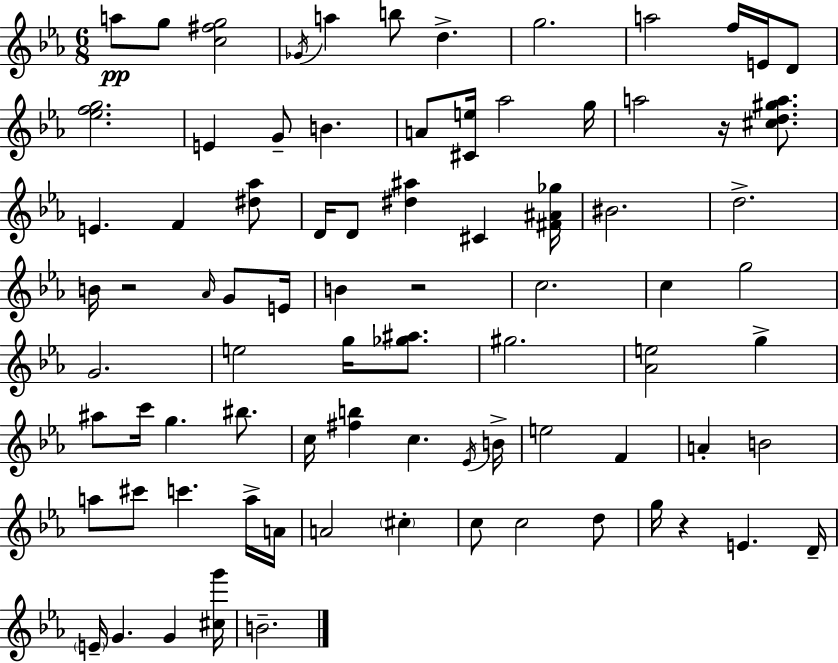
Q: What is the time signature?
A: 6/8